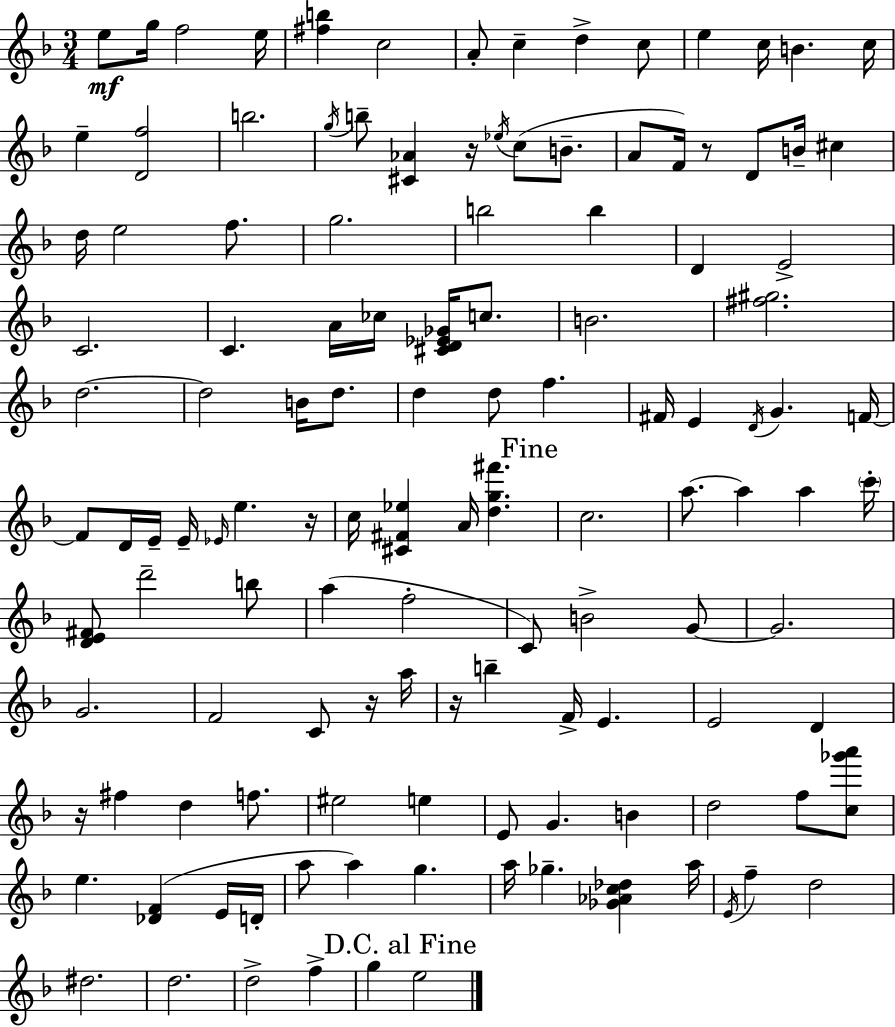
E5/e G5/s F5/h E5/s [F#5,B5]/q C5/h A4/e C5/q D5/q C5/e E5/q C5/s B4/q. C5/s E5/q [D4,F5]/h B5/h. {G5/s} B5/e [C#4,Ab4]/q R/s {Eb5/s} C5/e B4/e. A4/e F4/s R/e D4/e B4/s C#5/q D5/s E5/h F5/e. G5/h. B5/h B5/q D4/q E4/h C4/h. C4/q. A4/s Cb5/s [C#4,D4,Eb4,Gb4]/s C5/e. B4/h. [F#5,G#5]/h. D5/h. D5/h B4/s D5/e. D5/q D5/e F5/q. F#4/s E4/q {D4/s} G4/q. F4/s F4/e D4/s E4/s E4/s {Eb4/s} E5/q. R/s C5/s [C#4,F#4,Eb5]/q A4/s [D5,G5,F#6]/q. C5/h. A5/e. A5/q A5/q C6/s [D4,E4,F#4]/e D6/h B5/e A5/q F5/h C4/e B4/h G4/e G4/h. G4/h. F4/h C4/e R/s A5/s R/s B5/q F4/s E4/q. E4/h D4/q R/s F#5/q D5/q F5/e. E#5/h E5/q E4/e G4/q. B4/q D5/h F5/e [C5,Gb6,A6]/e E5/q. [Db4,F4]/q E4/s D4/s A5/e A5/q G5/q. A5/s Gb5/q. [Gb4,Ab4,C5,Db5]/q A5/s {E4/s} F5/q D5/h D#5/h. D5/h. D5/h F5/q G5/q E5/h